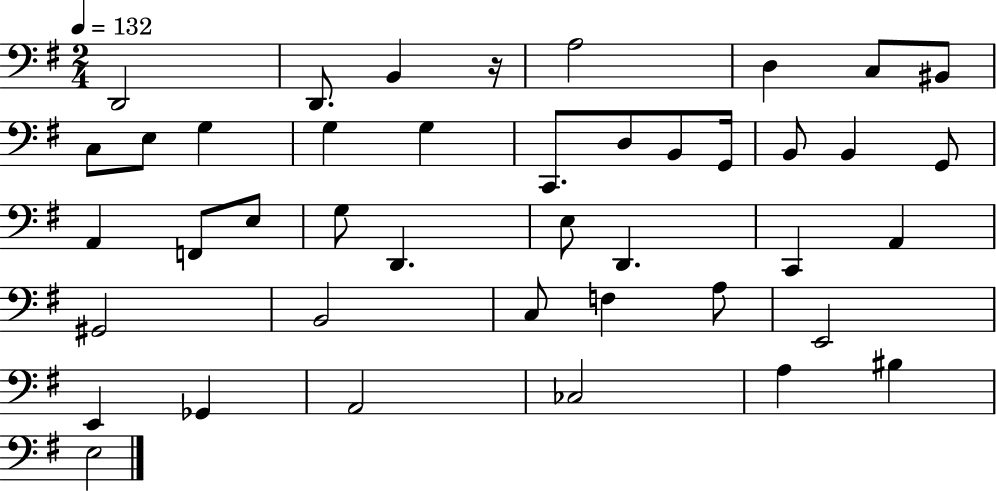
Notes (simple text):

D2/h D2/e. B2/q R/s A3/h D3/q C3/e B#2/e C3/e E3/e G3/q G3/q G3/q C2/e. D3/e B2/e G2/s B2/e B2/q G2/e A2/q F2/e E3/e G3/e D2/q. E3/e D2/q. C2/q A2/q G#2/h B2/h C3/e F3/q A3/e E2/h E2/q Gb2/q A2/h Cb3/h A3/q B#3/q E3/h